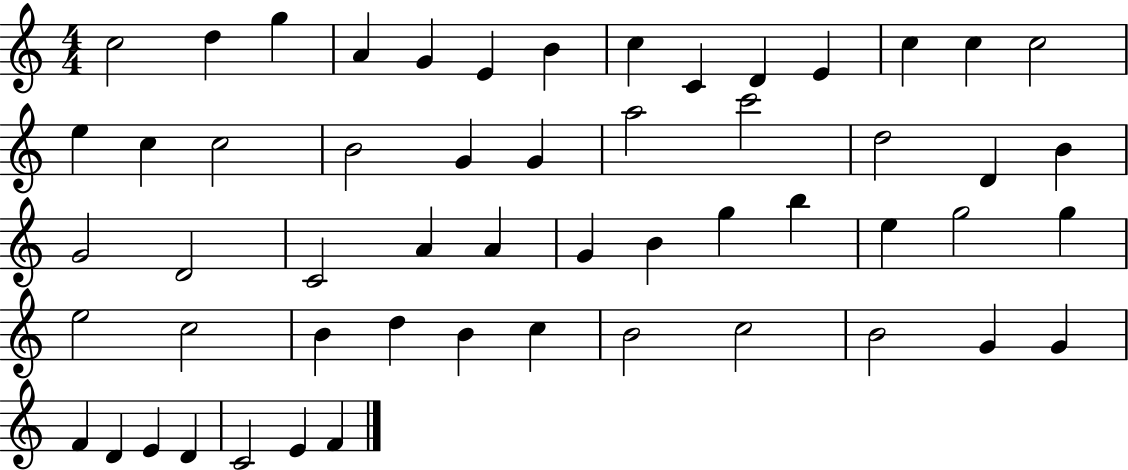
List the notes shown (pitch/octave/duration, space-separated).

C5/h D5/q G5/q A4/q G4/q E4/q B4/q C5/q C4/q D4/q E4/q C5/q C5/q C5/h E5/q C5/q C5/h B4/h G4/q G4/q A5/h C6/h D5/h D4/q B4/q G4/h D4/h C4/h A4/q A4/q G4/q B4/q G5/q B5/q E5/q G5/h G5/q E5/h C5/h B4/q D5/q B4/q C5/q B4/h C5/h B4/h G4/q G4/q F4/q D4/q E4/q D4/q C4/h E4/q F4/q